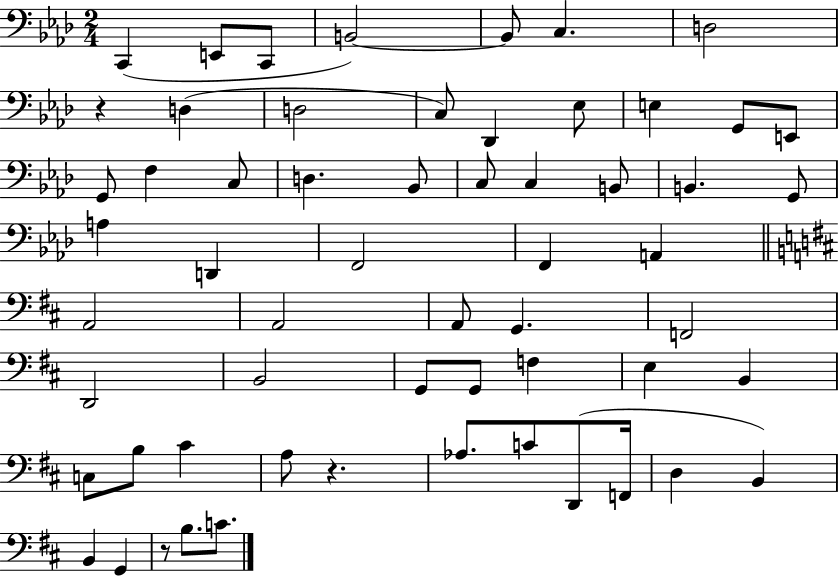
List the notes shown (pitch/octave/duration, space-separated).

C2/q E2/e C2/e B2/h B2/e C3/q. D3/h R/q D3/q D3/h C3/e Db2/q Eb3/e E3/q G2/e E2/e G2/e F3/q C3/e D3/q. Bb2/e C3/e C3/q B2/e B2/q. G2/e A3/q D2/q F2/h F2/q A2/q A2/h A2/h A2/e G2/q. F2/h D2/h B2/h G2/e G2/e F3/q E3/q B2/q C3/e B3/e C#4/q A3/e R/q. Ab3/e. C4/e D2/e F2/s D3/q B2/q B2/q G2/q R/e B3/e. C4/e.